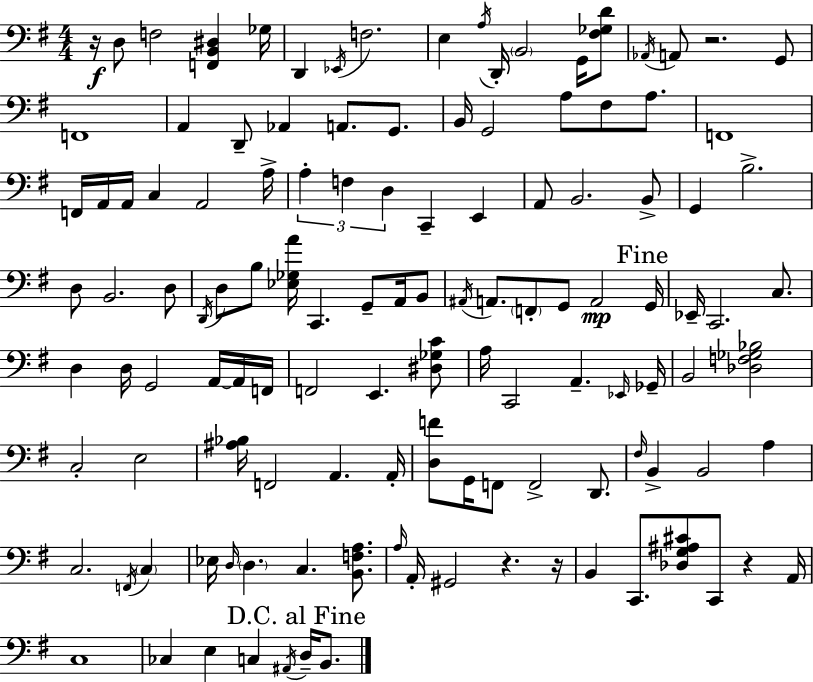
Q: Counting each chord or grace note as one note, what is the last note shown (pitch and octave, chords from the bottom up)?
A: B2